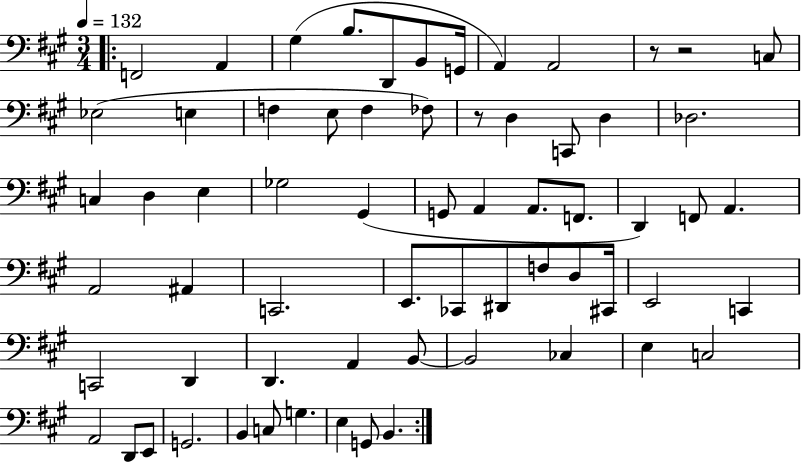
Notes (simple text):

F2/h A2/q G#3/q B3/e. D2/e B2/e G2/s A2/q A2/h R/e R/h C3/e Eb3/h E3/q F3/q E3/e F3/q Fb3/e R/e D3/q C2/e D3/q Db3/h. C3/q D3/q E3/q Gb3/h G#2/q G2/e A2/q A2/e. F2/e. D2/q F2/e A2/q. A2/h A#2/q C2/h. E2/e. Cb2/e D#2/e F3/e D3/e C#2/s E2/h C2/q C2/h D2/q D2/q. A2/q B2/e B2/h Cb3/q E3/q C3/h A2/h D2/e E2/e G2/h. B2/q C3/e G3/q. E3/q G2/e B2/q.